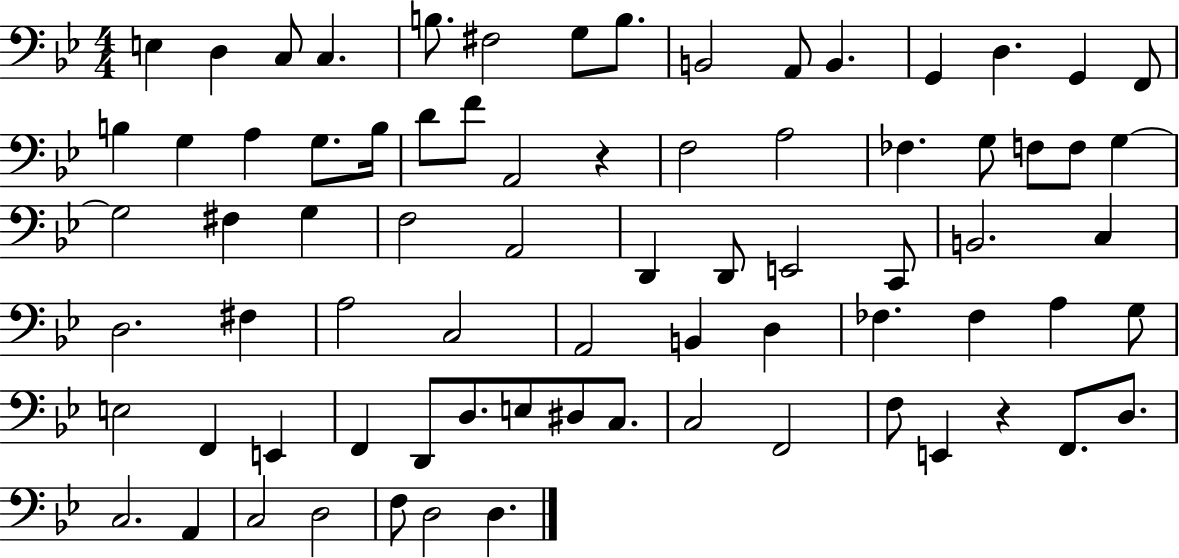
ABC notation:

X:1
T:
M:4/4
L:1/8
K:Bb clef=bass
=E,2 D,2 C, C,3 | =B,3/2 ^F,4 G, =B,3/2 | =B,,4 A,, =B,,3 | G,,2 D,3 G,,2 F,, |
=B,2 G,2 A,2 G,3/2 =B,/2 | D F A,,4 z2 | F,4 A,4 | _F,3 G, =F, =F, G,2- |
G,4 ^F,2 G,2 | F,4 A,,4 | D,,2 D,, =E,,4 C,, | =B,,6 C,2 |
D,6 ^F,2 | A,4 C,4 | A,,4 =B,,2 D,2 | _F,3 _F,2 A,2 G, |
=E,4 F,,2 =E,,2 | F,,2 D,, D,3/2 =E, ^D, C,3/2 | C,4 F,,4 | F, =E,,2 z2 F,,3/2 D,3/2 |
C,6 A,,2 | C,4 D,4 | F, D,4 D,3 |]